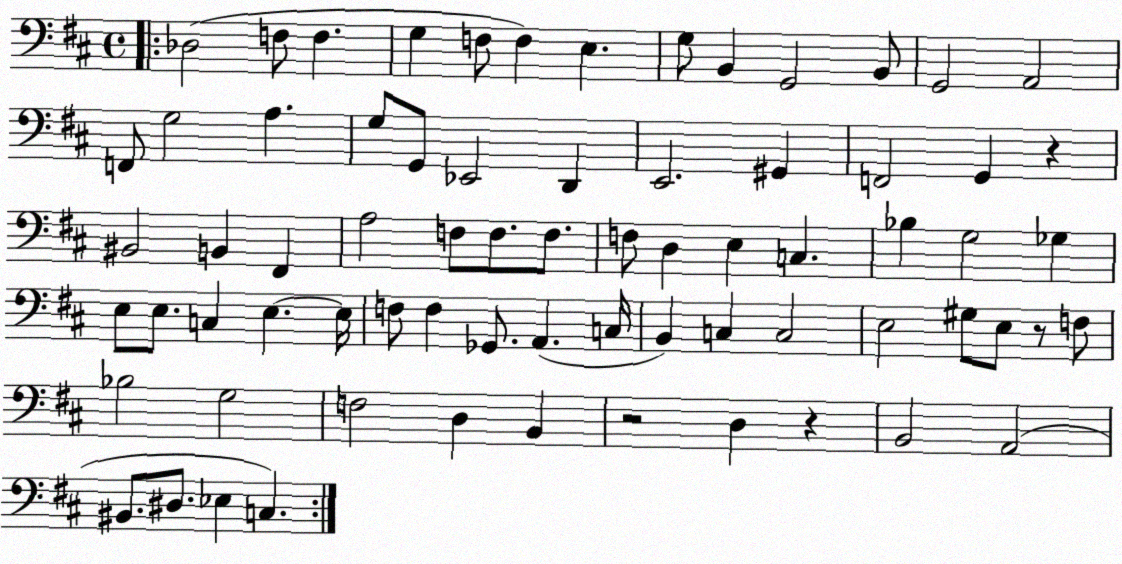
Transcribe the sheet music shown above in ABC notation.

X:1
T:
M:C
L:1/8
K:D clef=bass
|: (_D,4 =F, =F,3 | G,2 =F, =F,2) E,3 | G, B,,2 G,,4 B,, | G,,4 A,,4 |
=F,, G,4 A,3 | G, G,, _E,,4 D,,2 | E,,6 ^G,,2 | =F,,4 G,,2 z2 |
^B,,4 =B,,2 F,,2 | A,4 =F, =F,3/2 =F,3/2 | =F, D,2 E,2 =C,3 | _B,2 G,4 _G,2 |
E, E,3/2 =C,2 E,3- E,/2 | =F, =F,2 _G,,3/2 (A,,3 =C,/2 | B,,2) =C,2 =C,4 | E,4 ^G, E, z =F, |
_B,4 G,4 | =F,4 D,2 B,,2 | z4 D,2 z2 | B,,4 (A,,4 |
^B,,3/2 ^D,3/2 _E,2 =C,3) :|